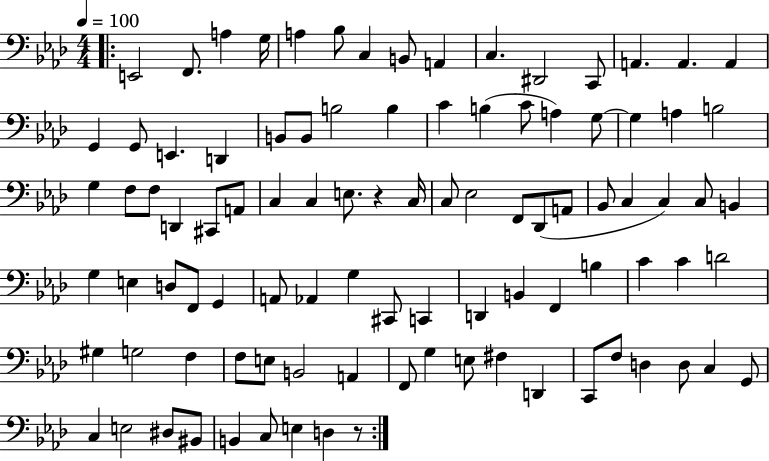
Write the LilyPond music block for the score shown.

{
  \clef bass
  \numericTimeSignature
  \time 4/4
  \key aes \major
  \tempo 4 = 100
  \repeat volta 2 { \bar ".|:" e,2 f,8. a4 g16 | a4 bes8 c4 b,8 a,4 | c4. dis,2 c,8 | a,4. a,4. a,4 | \break g,4 g,8 e,4. d,4 | b,8 b,8 b2 b4 | c'4 b4( c'8 a4) g8~ | g4 a4 b2 | \break g4 f8 f8 d,4 cis,8 a,8 | c4 c4 e8. r4 c16 | c8 ees2 f,8 des,8( a,8 | bes,8 c4 c4) c8 b,4 | \break g4 e4 d8 f,8 g,4 | a,8 aes,4 g4 cis,8 c,4 | d,4 b,4 f,4 b4 | c'4 c'4 d'2 | \break gis4 g2 f4 | f8 e8 b,2 a,4 | f,8 g4 e8 fis4 d,4 | c,8 f8 d4 d8 c4 g,8 | \break c4 e2 dis8 bis,8 | b,4 c8 e4 d4 r8 | }
}